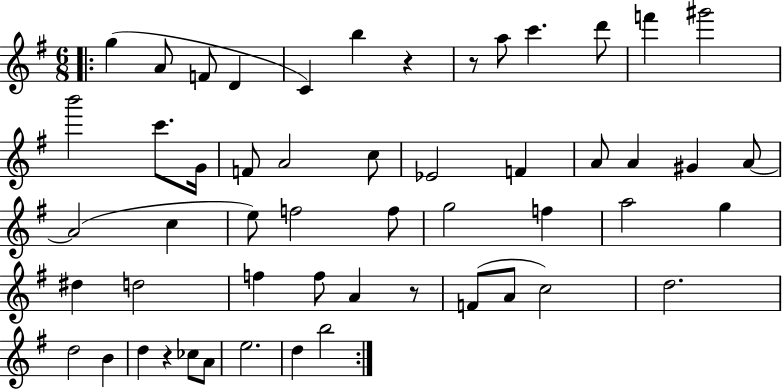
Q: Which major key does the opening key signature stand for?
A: G major